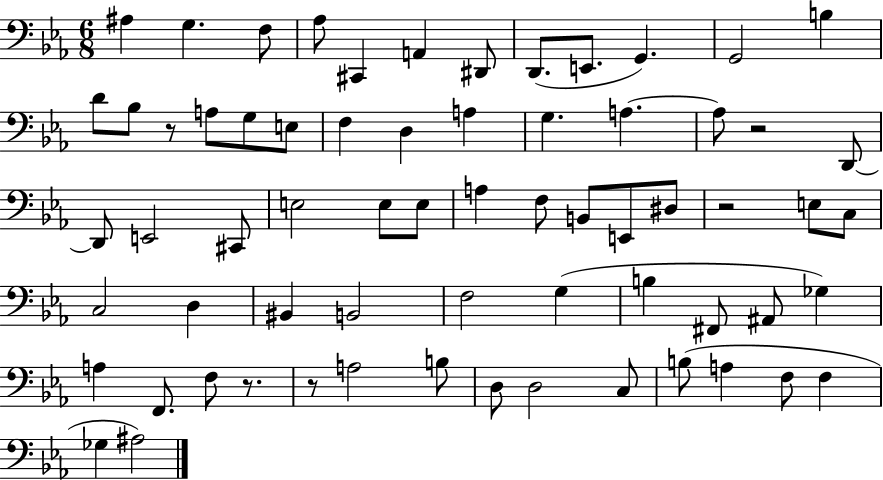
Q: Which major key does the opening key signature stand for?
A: Eb major